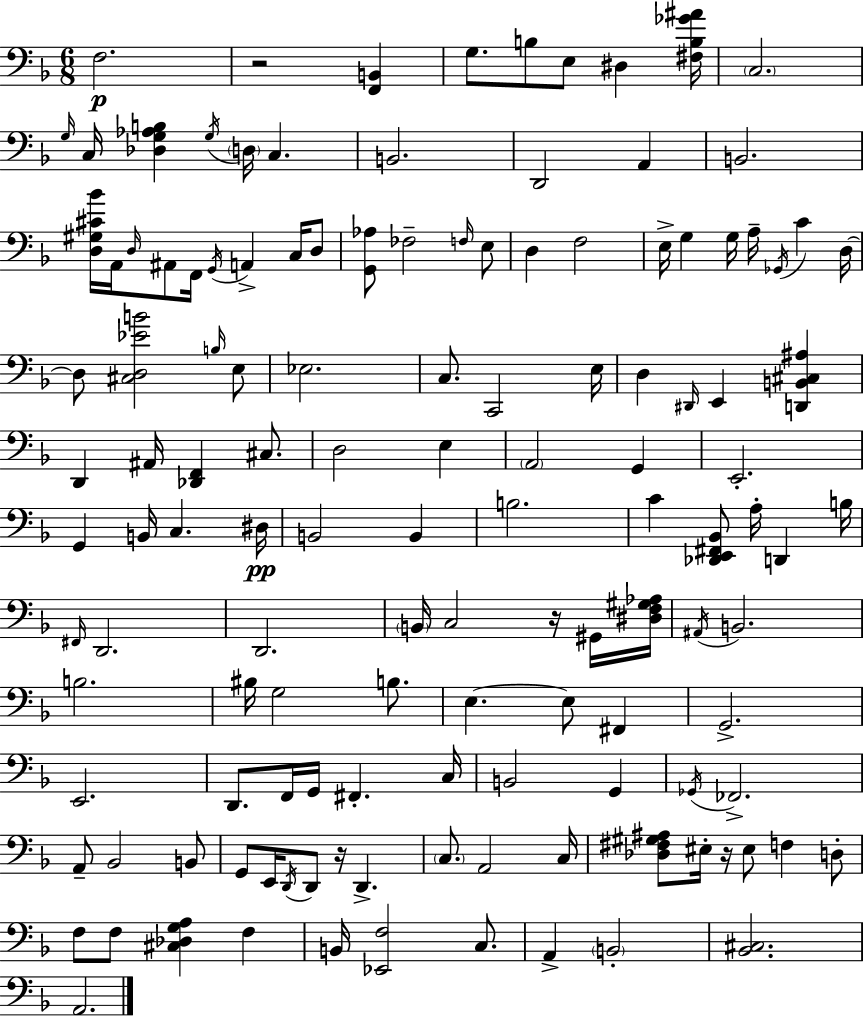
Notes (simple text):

F3/h. R/h [F2,B2]/q G3/e. B3/e E3/e D#3/q [F#3,B3,Gb4,A#4]/s C3/h. {G3/s} C3/s [Db3,G3,Ab3,B3]/q {G3/s} D3/s C3/q. B2/h. D2/h A2/q B2/h. [D3,G#3,C#4,Bb4]/s A2/s {D3/s} A#2/e F2/s {G2/s} A2/q C3/s D3/e [G2,Ab3]/e Fb3/h {F3/s} E3/e D3/q F3/h E3/s G3/q G3/s A3/s {Gb2/s} C4/q D3/s D3/e [C#3,D3,Eb4,B4]/h {B3/s} E3/e Eb3/h. C3/e. C2/h E3/s D3/q {D#2/s} E2/q [D2,B2,C#3,A#3]/q D2/q A#2/s [Db2,F2]/q C#3/e. D3/h E3/q A2/h G2/q E2/h. G2/q B2/s C3/q. D#3/s B2/h B2/q B3/h. C4/q [Db2,E2,F#2,Bb2]/e A3/s D2/q B3/s {F#2/s} D2/h. D2/h. B2/s C3/h R/s G#2/s [D#3,F3,G#3,Ab3]/s {A#2/s} B2/h. B3/h. B#3/s G3/h B3/e. E3/q. E3/e F#2/q G2/h. E2/h. D2/e. F2/s G2/s F#2/q. C3/s B2/h G2/q {Gb2/s} Fb2/h. A2/e Bb2/h B2/e G2/e E2/s {D2/s} D2/e R/s D2/q. C3/e. A2/h C3/s [Db3,F#3,G#3,A#3]/e E#3/s R/s E#3/e F3/q D3/e F3/e F3/e [C#3,Db3,G3,A3]/q F3/q B2/s [Eb2,F3]/h C3/e. A2/q B2/h [Bb2,C#3]/h. A2/h.